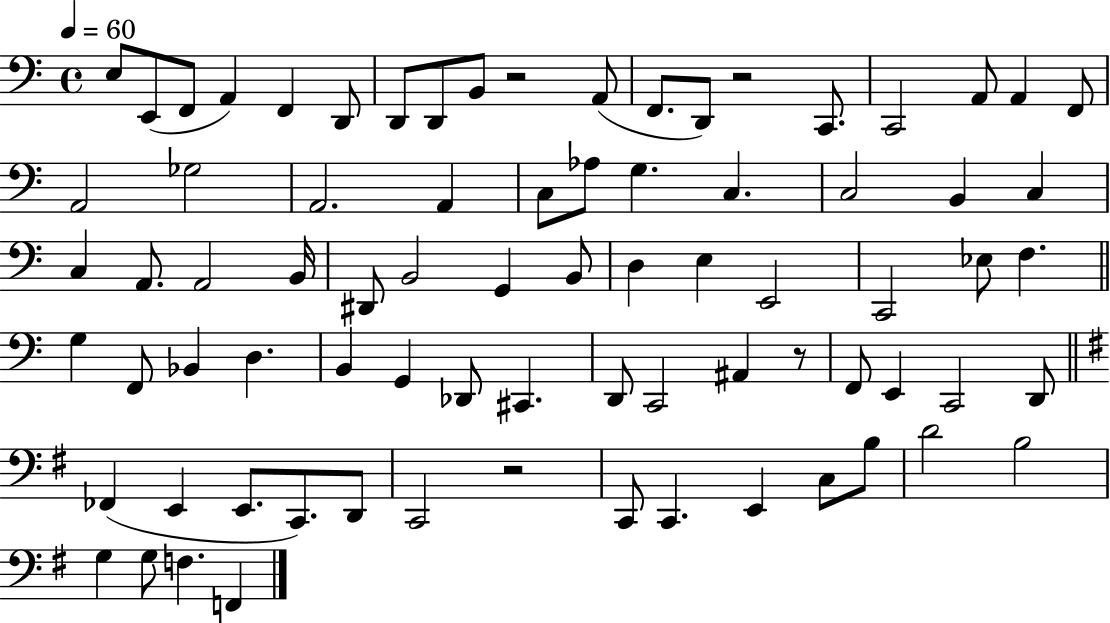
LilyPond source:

{
  \clef bass
  \time 4/4
  \defaultTimeSignature
  \key c \major
  \tempo 4 = 60
  e8 e,8( f,8 a,4) f,4 d,8 | d,8 d,8 b,8 r2 a,8( | f,8. d,8) r2 c,8. | c,2 a,8 a,4 f,8 | \break a,2 ges2 | a,2. a,4 | c8 aes8 g4. c4. | c2 b,4 c4 | \break c4 a,8. a,2 b,16 | dis,8 b,2 g,4 b,8 | d4 e4 e,2 | c,2 ees8 f4. | \break \bar "||" \break \key c \major g4 f,8 bes,4 d4. | b,4 g,4 des,8 cis,4. | d,8 c,2 ais,4 r8 | f,8 e,4 c,2 d,8 | \break \bar "||" \break \key e \minor fes,4( e,4 e,8. c,8.) d,8 | c,2 r2 | c,8 c,4. e,4 c8 b8 | d'2 b2 | \break g4 g8 f4. f,4 | \bar "|."
}